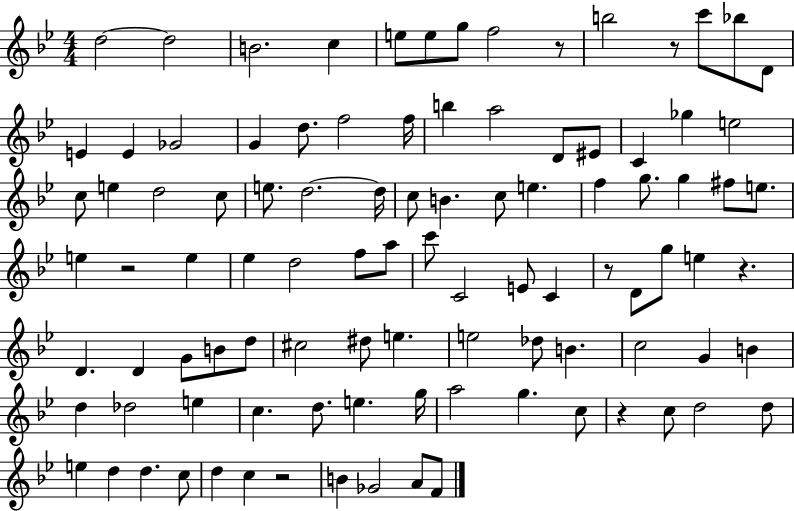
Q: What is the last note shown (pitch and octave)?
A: F4